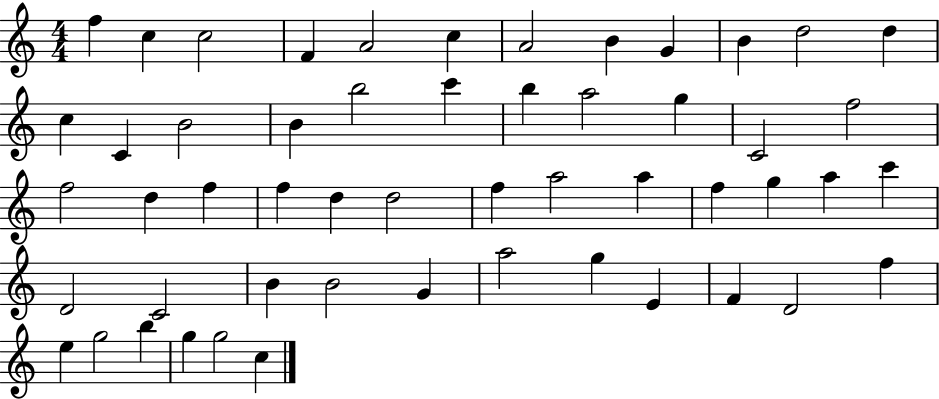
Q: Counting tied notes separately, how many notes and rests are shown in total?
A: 53